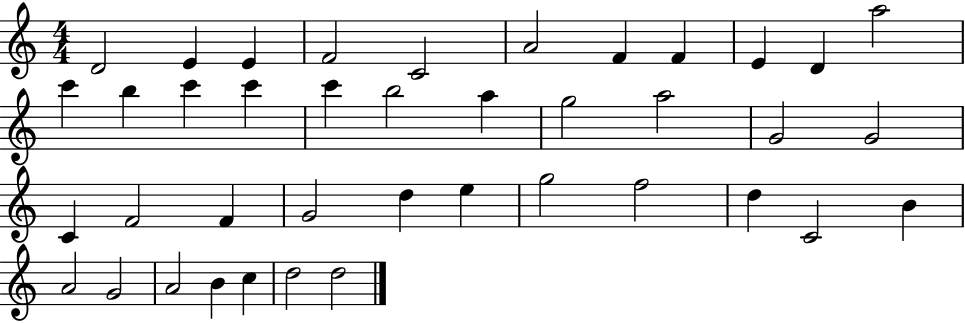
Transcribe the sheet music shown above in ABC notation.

X:1
T:
M:4/4
L:1/8
K:C
D4 E2 E2 | F4 C4 | A4 F2 F2 | E2 D2 a4 |
c'2 b2 c'2 c'2 | c'2 b4 a2 | g4 a4 | G4 G4 |
C2 F4 F2 | G4 d2 e2 | g4 f4 | d2 C4 B2 |
A4 G4 | A4 B2 c2 | d4 d4 |]